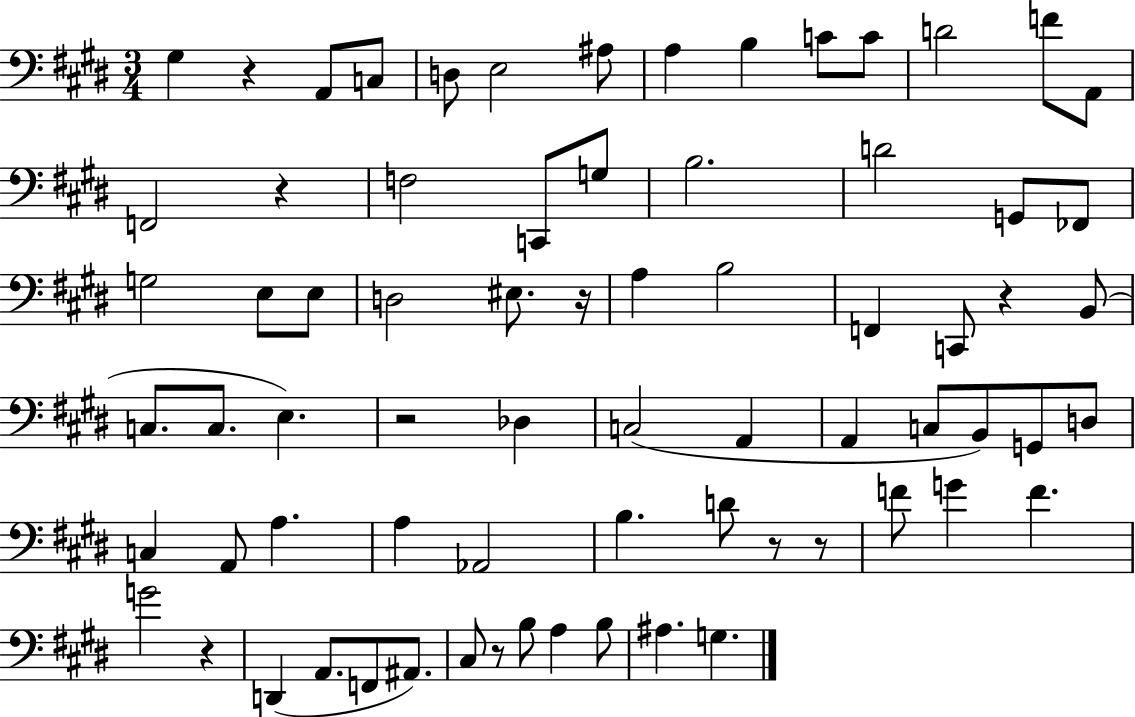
G#3/q R/q A2/e C3/e D3/e E3/h A#3/e A3/q B3/q C4/e C4/e D4/h F4/e A2/e F2/h R/q F3/h C2/e G3/e B3/h. D4/h G2/e Fb2/e G3/h E3/e E3/e D3/h E#3/e. R/s A3/q B3/h F2/q C2/e R/q B2/e C3/e. C3/e. E3/q. R/h Db3/q C3/h A2/q A2/q C3/e B2/e G2/e D3/e C3/q A2/e A3/q. A3/q Ab2/h B3/q. D4/e R/e R/e F4/e G4/q F4/q. G4/h R/q D2/q A2/e. F2/e A#2/e. C#3/e R/e B3/e A3/q B3/e A#3/q. G3/q.